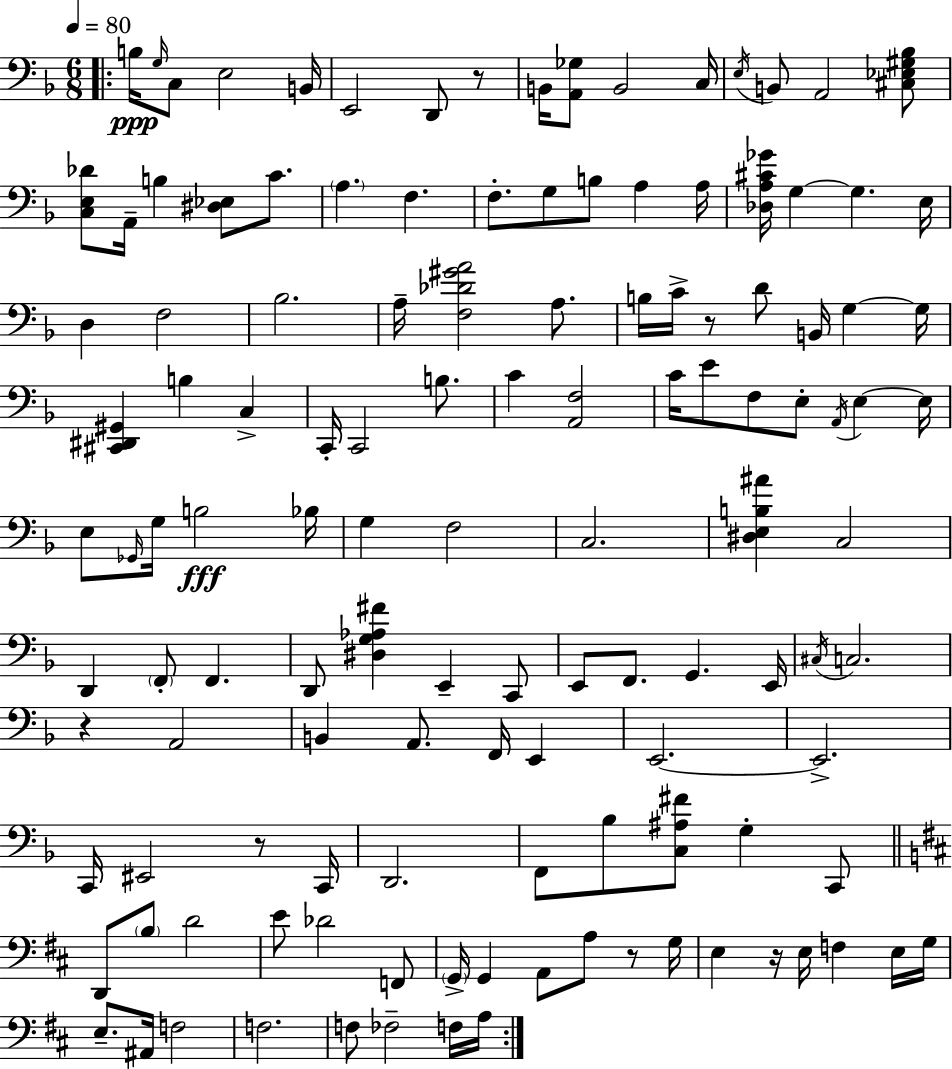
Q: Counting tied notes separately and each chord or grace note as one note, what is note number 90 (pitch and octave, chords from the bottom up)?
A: E#2